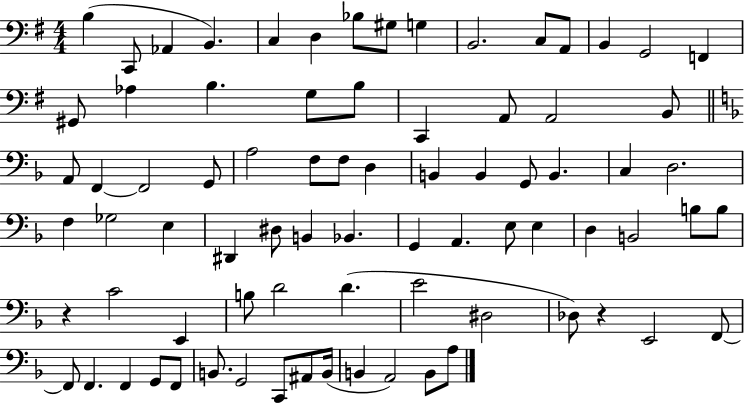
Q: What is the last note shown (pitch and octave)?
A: A3